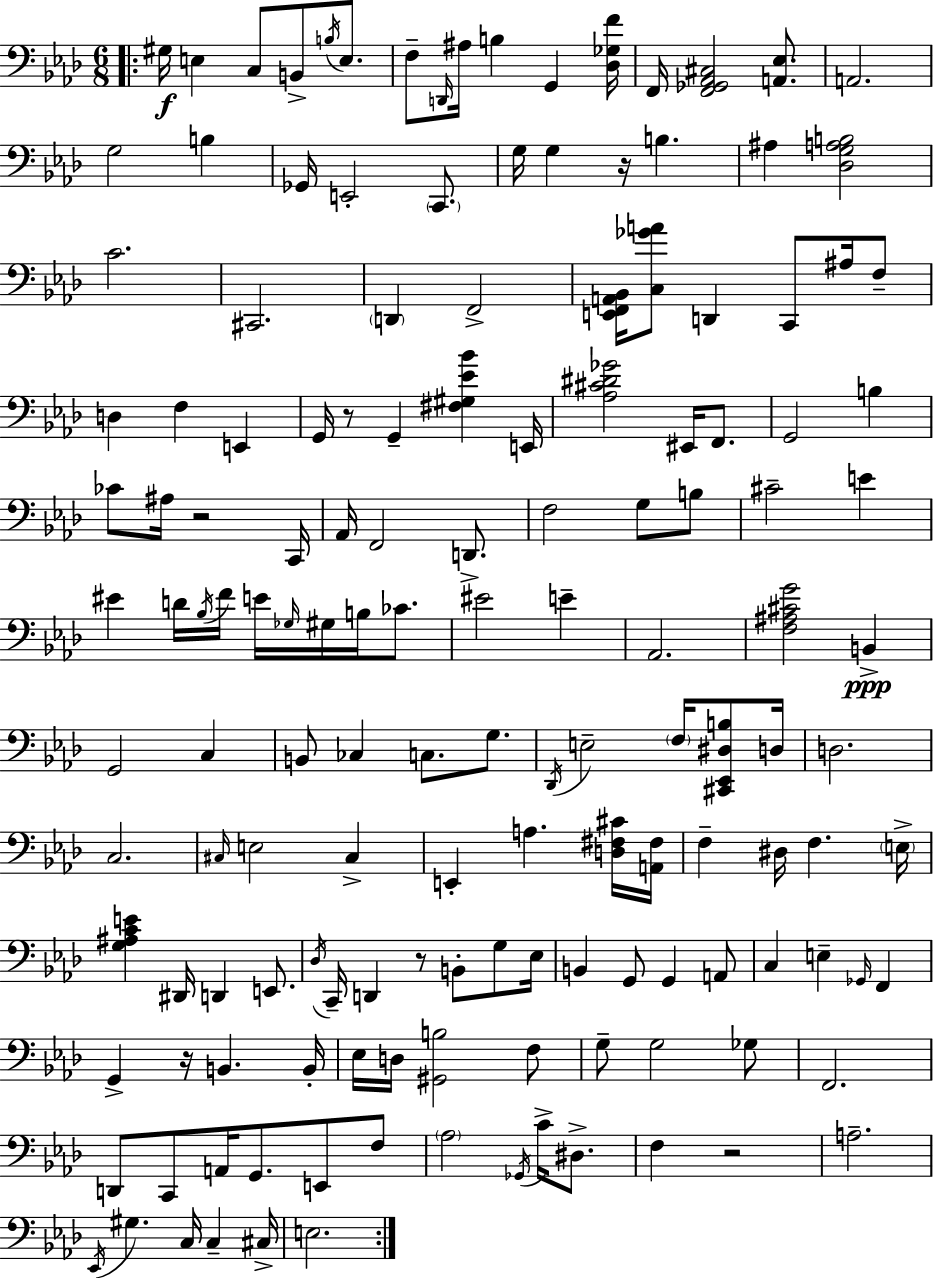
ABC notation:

X:1
T:
M:6/8
L:1/8
K:Fm clef=bass
|: !f!^G,/2 =E,2 C, !accent!=B,, {/=B,/2} =E,3/2 | !tenuto!F, {=D,,/2} ^A,/2 =B,2 G,,2 [_D,_G,F]/2 | F,,/2 [F,,_G,,A,,^C,]4 [=A,,E,]3/2 | =A,,6 |
G,4 =B,2 | _G,,/2 .=E,,4 C,,3/2 | G,/2 G,2 z/2 =B,3 | ^A,2 [D,G,=A,=B,]4 |
C6 | ^C,,6 | =D,,2 !accent!F,,4 | [=E,,F,,=A,,B,,]/2 [C,_G=A] =D,,2 C,, ^A,/2 !tenuto!F, |
=D,2 F,2 =E,,2 | G,,/2 z !tenuto!G,,2 [^F,^G,EB]2 =E,,/2 | [A,^C^D_G]4 ^E,,/2 F,,3/2 | G,,4 =B,2 |
_C ^A,/2 z4 =C,,/2 | A,,/2 F,,4 !accent!=D,,3/2 | F,4 G, =B, | !tenuto!^C4 =E2 |
^E2 =D/2 {/B,/2} F/2 =E/2 {_G,/2} ^G,/2 =B,/2 _C3/2 | ^E4 !tenuto!=E2 | A,,6 | [F,^A,^CG]4 !ppp!!accent!=B,,2 |
G,,4 C,2 | =B,, _C,2 =C,3/2 G,3/2 | {/D,,/2} !tenuto!=E,4 F,/2 [^C,,_E,,^D,=B,] =D,/2 | =D,6 |
C,6 | {^C,/2} =E,4 !accent!^C,2 | .=E,,2 =A,3 [=D,^F,^C]/2 [=A,,^F,]/2 | !tenuto!F,2 ^D,/2 F,3 !accent!=E,/2 |
[G,^A,C=E]2 ^D,,/2 =D,,2 =E,,3/2 | {/D,/2} !tenuto!C,,/2 =D,,2 z .=B,, G, E,/2 | =B,,2 G,, G,,2 =A,, | C,2 !tenuto!=E,2 {_G,,/2} F,,2 |
!accent!G,,2 z/2 =B,,3 .=B,,/2 | E,/2 =D,/2 [^G,,=B,]4 F, | !tenuto!G, G,4 _G, | F,,6 |
=D,, C,, =A,,/2 G,,3/2 =E,, F, | A,4 {/_G,,/2} !accent!C/2 !accent!^D,3/2 | F,2 z4 | !tenuto!=A,6 |
{/E,,/2} ^G,3 C,/2 !tenuto!C,2 !accent!^C,/2 | =E,6 :|